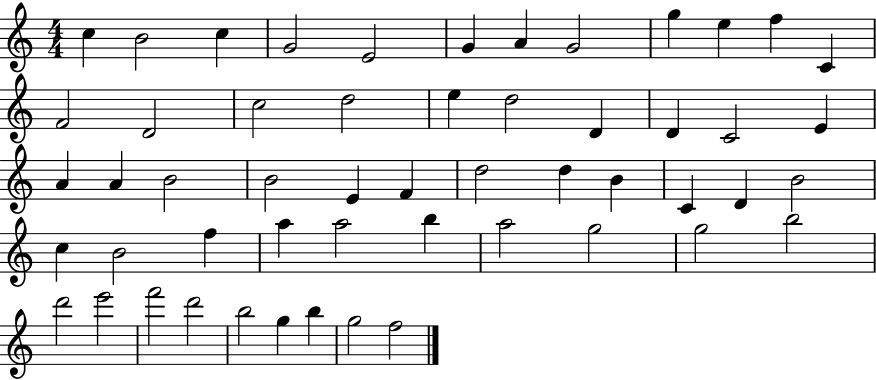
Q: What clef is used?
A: treble